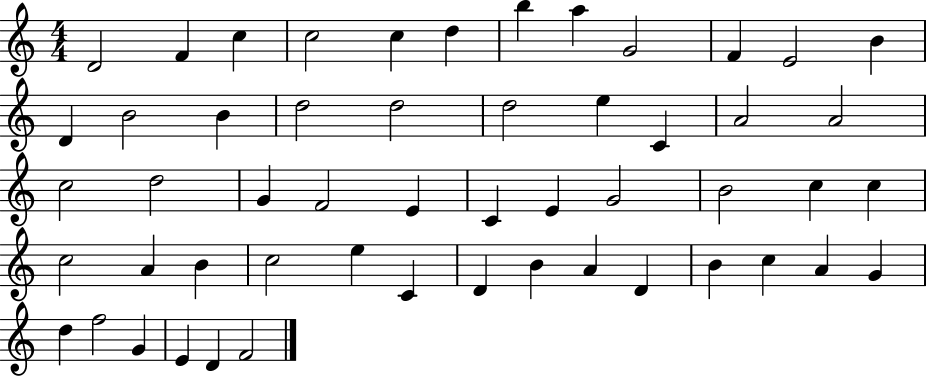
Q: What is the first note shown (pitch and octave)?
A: D4